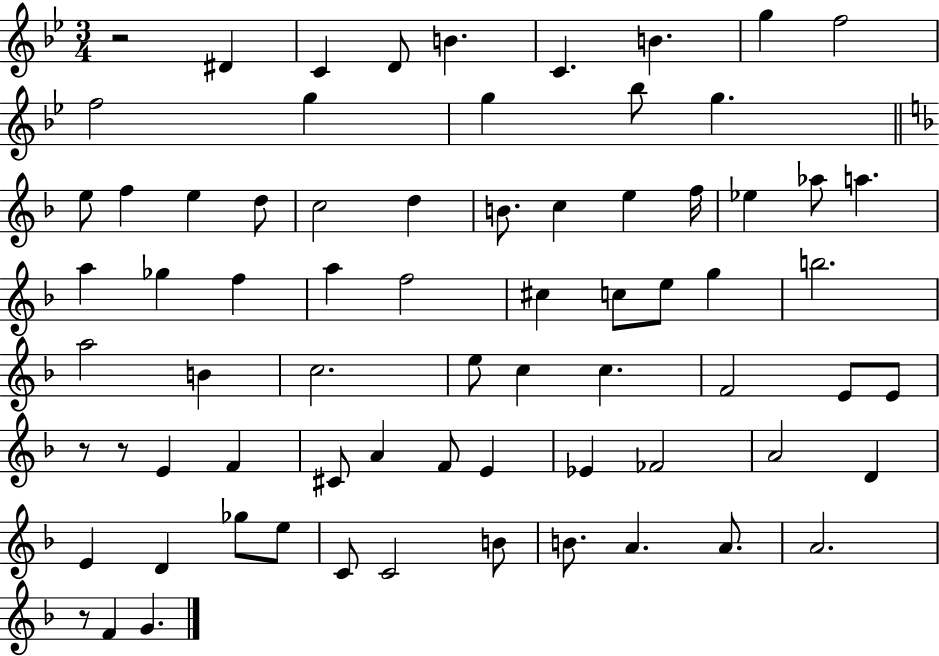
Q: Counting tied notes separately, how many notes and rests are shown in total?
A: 72